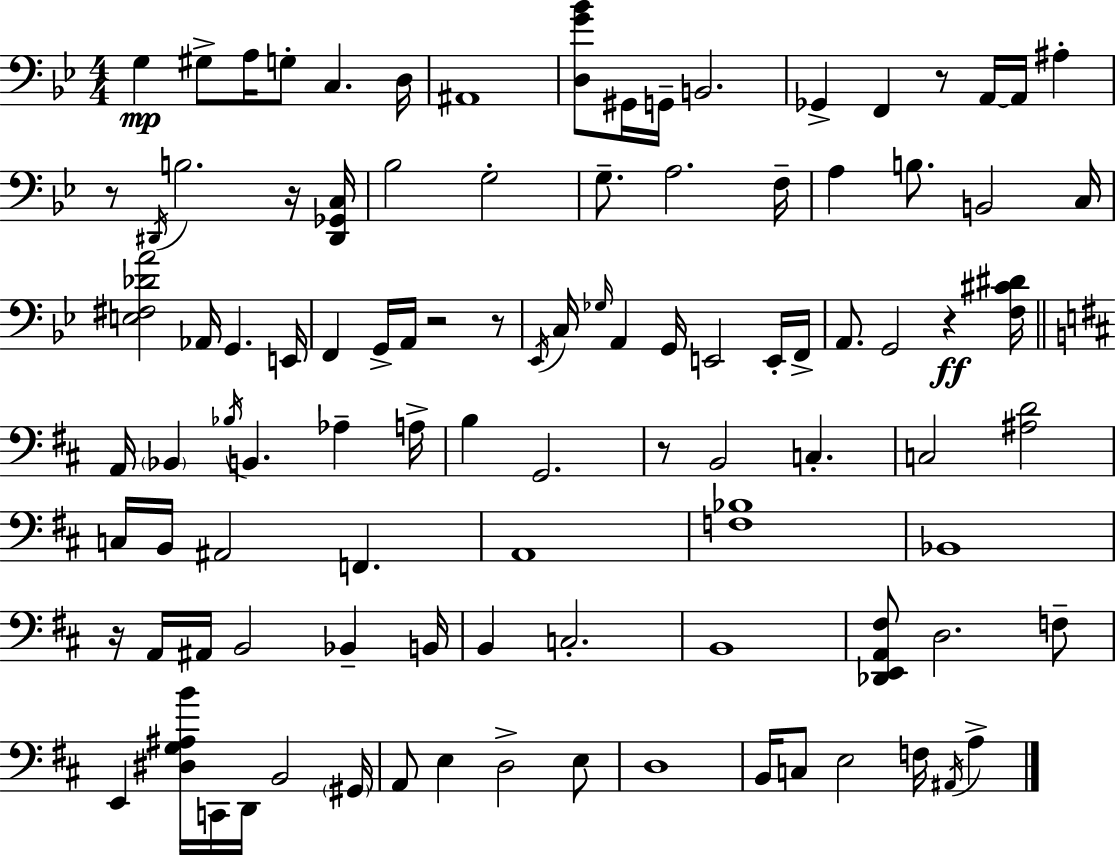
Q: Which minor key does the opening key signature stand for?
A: G minor